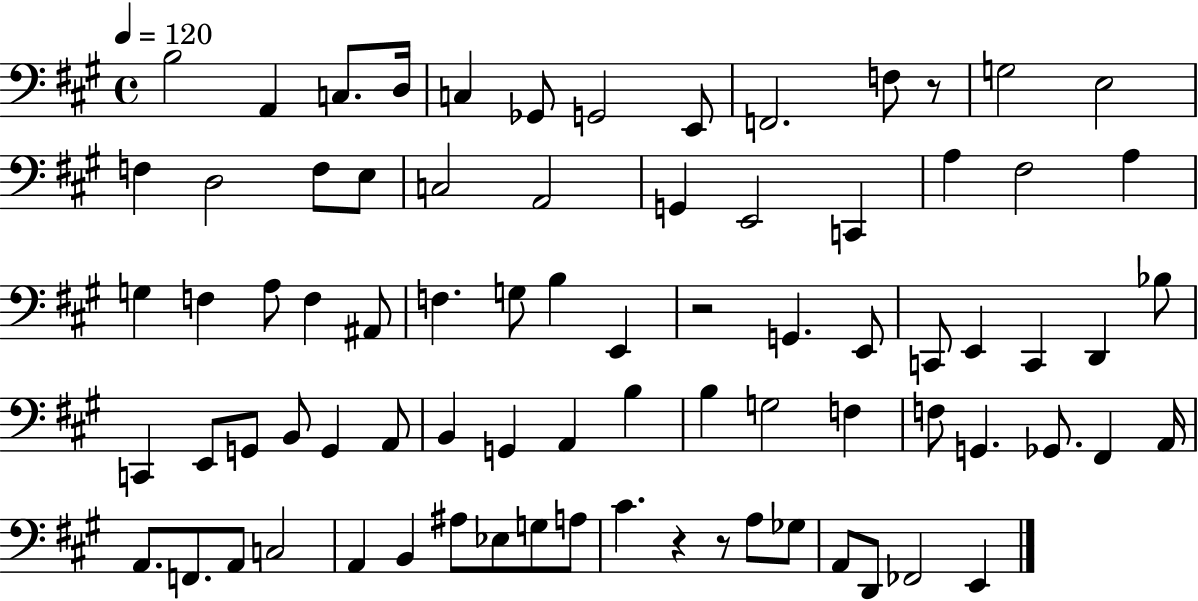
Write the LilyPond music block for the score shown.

{
  \clef bass
  \time 4/4
  \defaultTimeSignature
  \key a \major
  \tempo 4 = 120
  b2 a,4 c8. d16 | c4 ges,8 g,2 e,8 | f,2. f8 r8 | g2 e2 | \break f4 d2 f8 e8 | c2 a,2 | g,4 e,2 c,4 | a4 fis2 a4 | \break g4 f4 a8 f4 ais,8 | f4. g8 b4 e,4 | r2 g,4. e,8 | c,8 e,4 c,4 d,4 bes8 | \break c,4 e,8 g,8 b,8 g,4 a,8 | b,4 g,4 a,4 b4 | b4 g2 f4 | f8 g,4. ges,8. fis,4 a,16 | \break a,8. f,8. a,8 c2 | a,4 b,4 ais8 ees8 g8 a8 | cis'4. r4 r8 a8 ges8 | a,8 d,8 fes,2 e,4 | \break \bar "|."
}